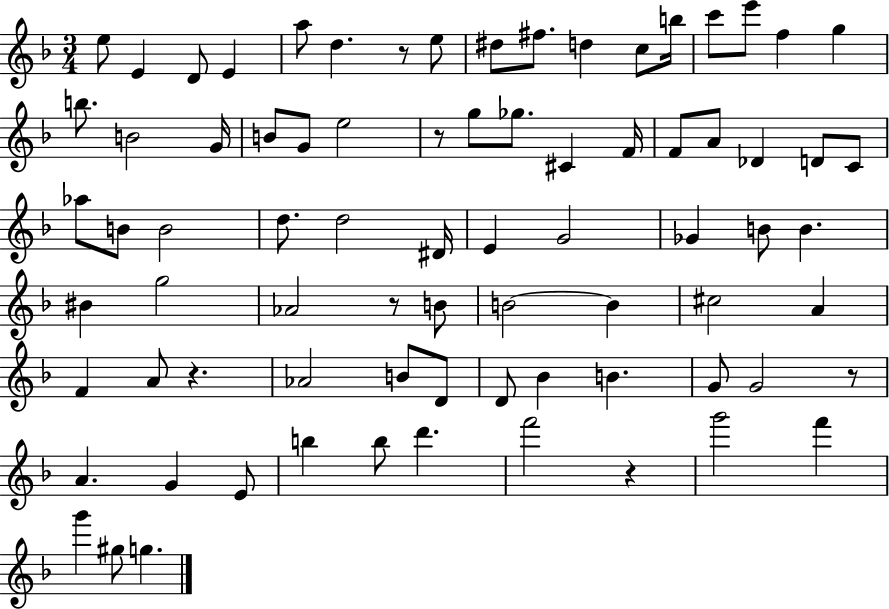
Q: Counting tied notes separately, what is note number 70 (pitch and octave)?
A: G6